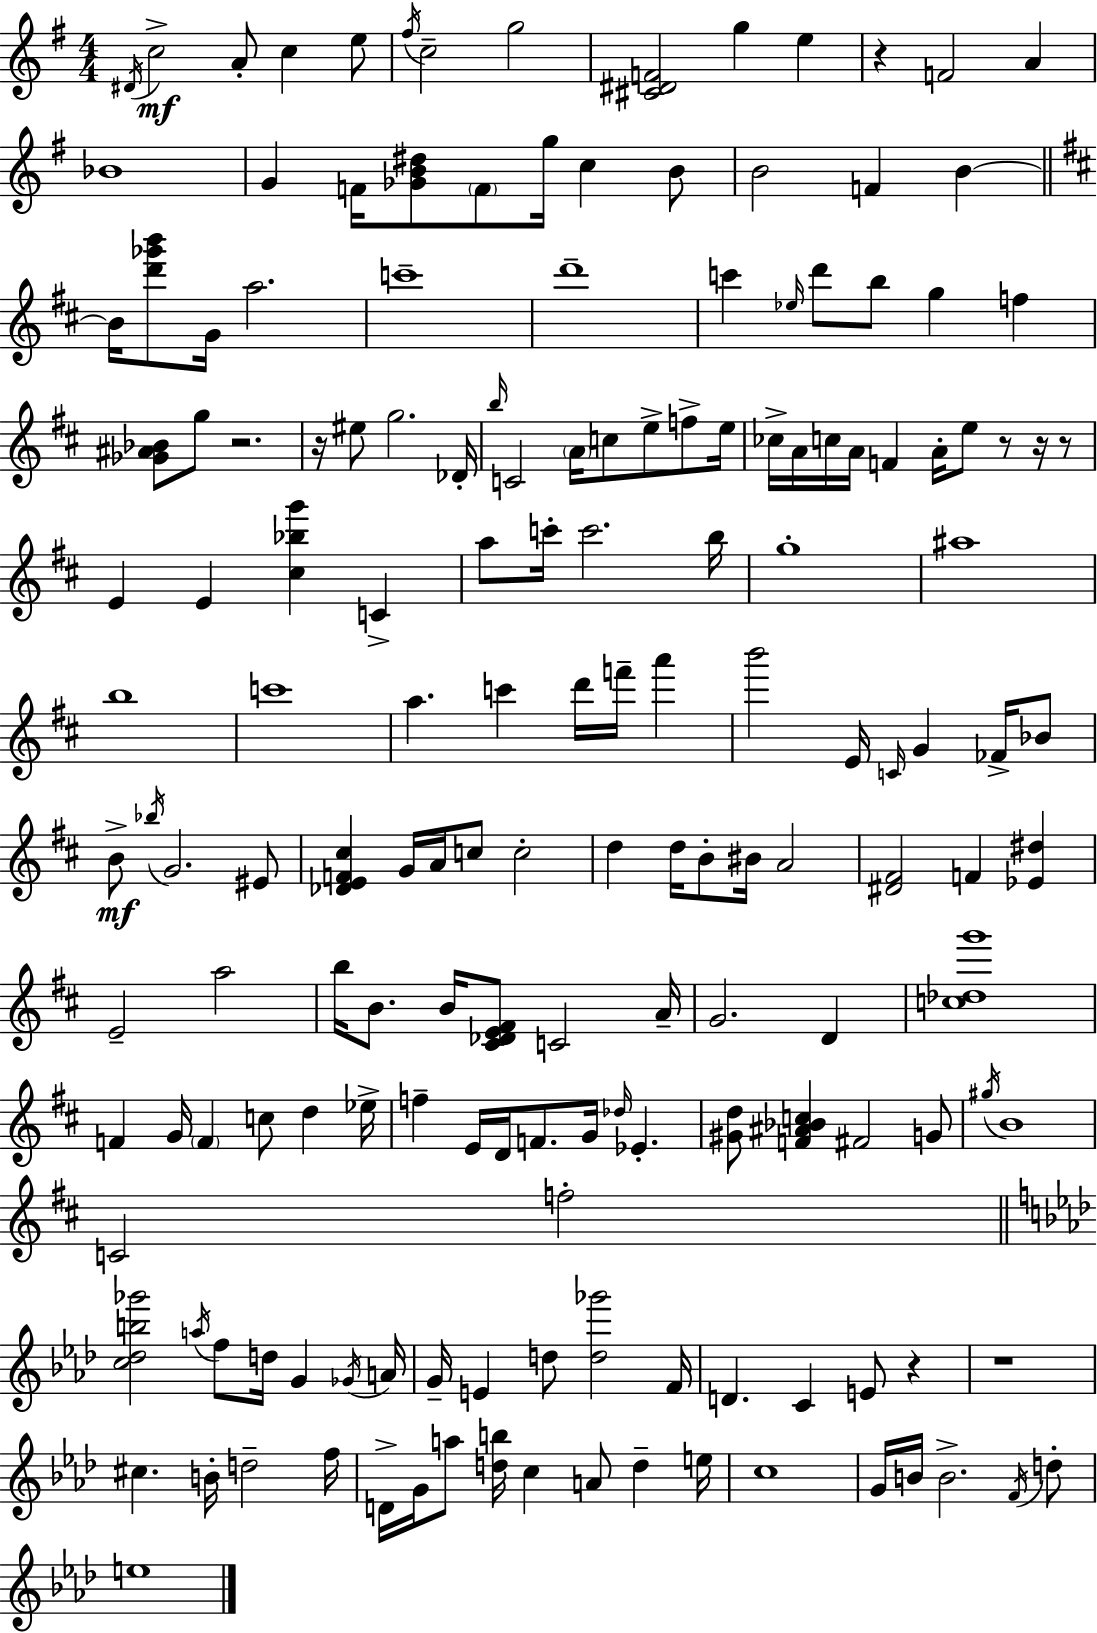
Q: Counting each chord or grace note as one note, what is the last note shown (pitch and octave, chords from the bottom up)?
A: E5